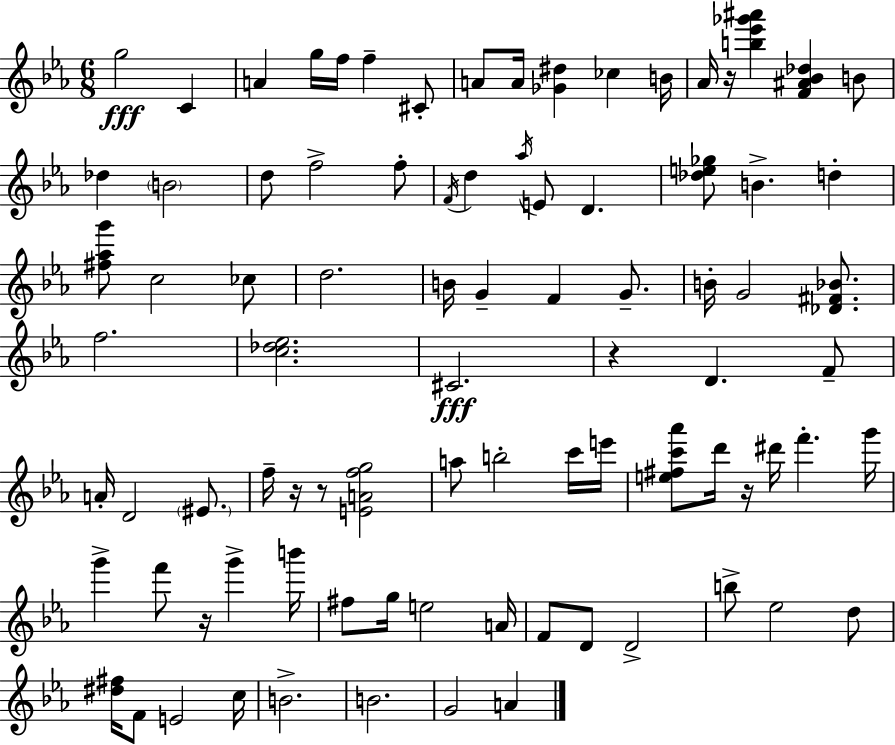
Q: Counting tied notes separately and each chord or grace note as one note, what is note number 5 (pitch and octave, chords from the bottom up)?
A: F5